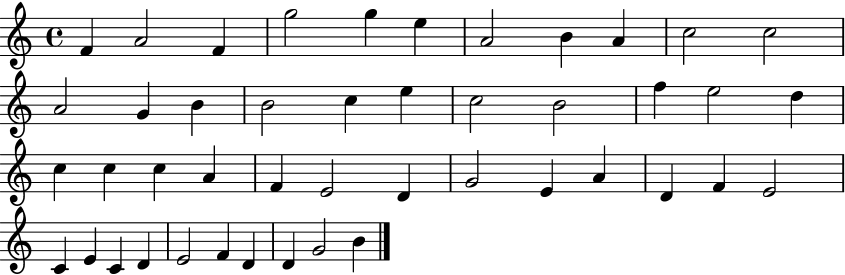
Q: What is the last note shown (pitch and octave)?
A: B4